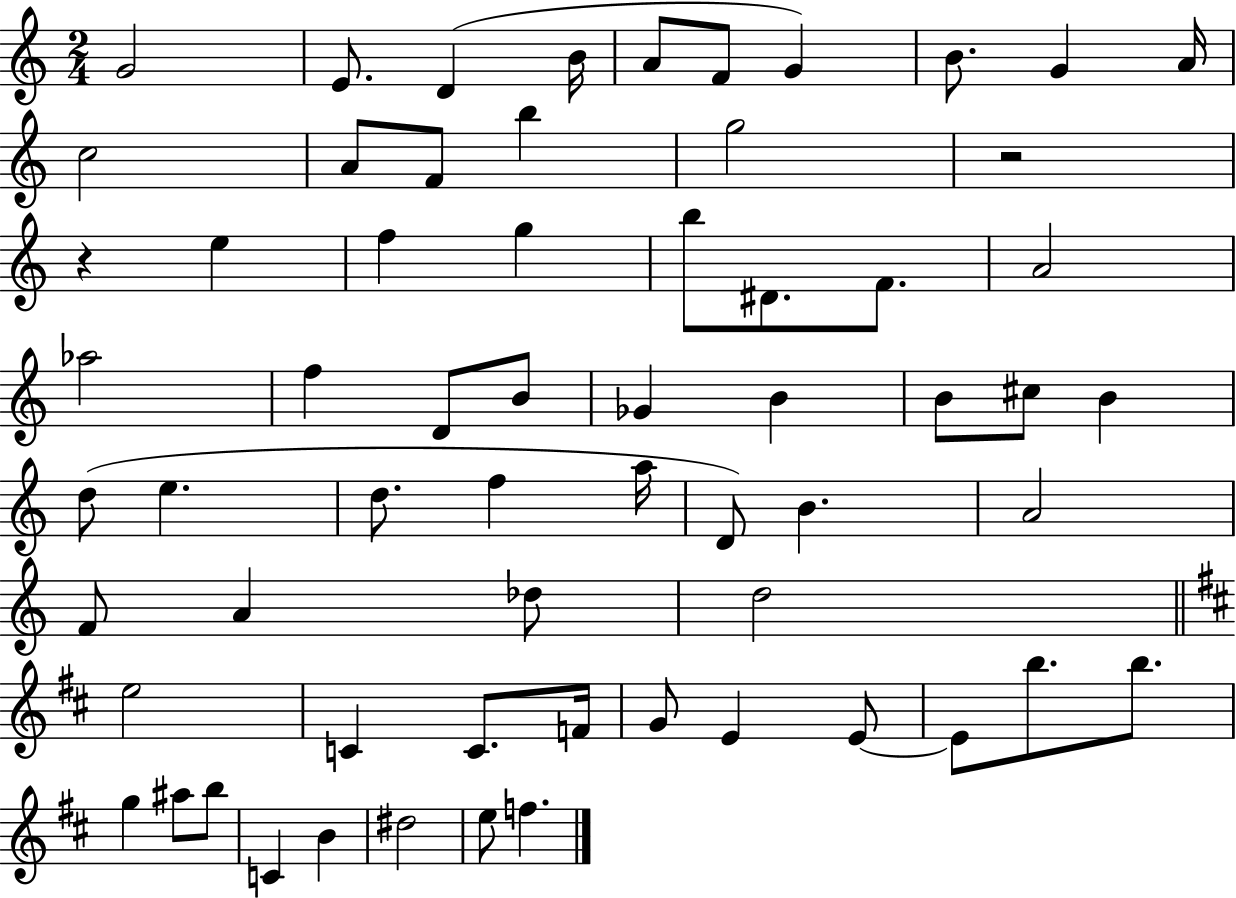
G4/h E4/e. D4/q B4/s A4/e F4/e G4/q B4/e. G4/q A4/s C5/h A4/e F4/e B5/q G5/h R/h R/q E5/q F5/q G5/q B5/e D#4/e. F4/e. A4/h Ab5/h F5/q D4/e B4/e Gb4/q B4/q B4/e C#5/e B4/q D5/e E5/q. D5/e. F5/q A5/s D4/e B4/q. A4/h F4/e A4/q Db5/e D5/h E5/h C4/q C4/e. F4/s G4/e E4/q E4/e E4/e B5/e. B5/e. G5/q A#5/e B5/e C4/q B4/q D#5/h E5/e F5/q.